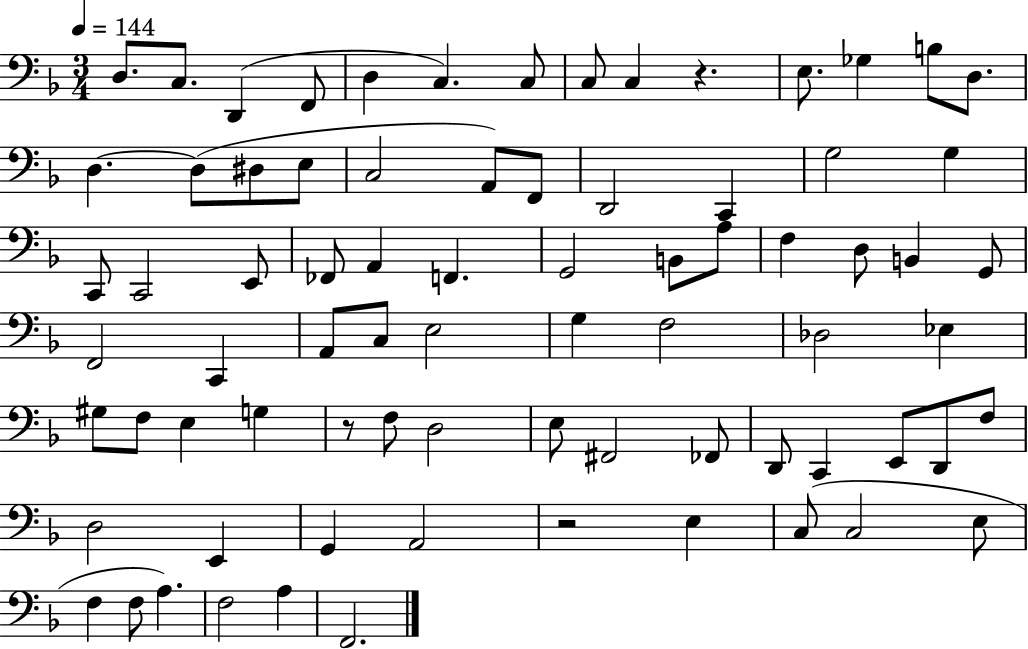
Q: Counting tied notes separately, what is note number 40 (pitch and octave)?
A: A2